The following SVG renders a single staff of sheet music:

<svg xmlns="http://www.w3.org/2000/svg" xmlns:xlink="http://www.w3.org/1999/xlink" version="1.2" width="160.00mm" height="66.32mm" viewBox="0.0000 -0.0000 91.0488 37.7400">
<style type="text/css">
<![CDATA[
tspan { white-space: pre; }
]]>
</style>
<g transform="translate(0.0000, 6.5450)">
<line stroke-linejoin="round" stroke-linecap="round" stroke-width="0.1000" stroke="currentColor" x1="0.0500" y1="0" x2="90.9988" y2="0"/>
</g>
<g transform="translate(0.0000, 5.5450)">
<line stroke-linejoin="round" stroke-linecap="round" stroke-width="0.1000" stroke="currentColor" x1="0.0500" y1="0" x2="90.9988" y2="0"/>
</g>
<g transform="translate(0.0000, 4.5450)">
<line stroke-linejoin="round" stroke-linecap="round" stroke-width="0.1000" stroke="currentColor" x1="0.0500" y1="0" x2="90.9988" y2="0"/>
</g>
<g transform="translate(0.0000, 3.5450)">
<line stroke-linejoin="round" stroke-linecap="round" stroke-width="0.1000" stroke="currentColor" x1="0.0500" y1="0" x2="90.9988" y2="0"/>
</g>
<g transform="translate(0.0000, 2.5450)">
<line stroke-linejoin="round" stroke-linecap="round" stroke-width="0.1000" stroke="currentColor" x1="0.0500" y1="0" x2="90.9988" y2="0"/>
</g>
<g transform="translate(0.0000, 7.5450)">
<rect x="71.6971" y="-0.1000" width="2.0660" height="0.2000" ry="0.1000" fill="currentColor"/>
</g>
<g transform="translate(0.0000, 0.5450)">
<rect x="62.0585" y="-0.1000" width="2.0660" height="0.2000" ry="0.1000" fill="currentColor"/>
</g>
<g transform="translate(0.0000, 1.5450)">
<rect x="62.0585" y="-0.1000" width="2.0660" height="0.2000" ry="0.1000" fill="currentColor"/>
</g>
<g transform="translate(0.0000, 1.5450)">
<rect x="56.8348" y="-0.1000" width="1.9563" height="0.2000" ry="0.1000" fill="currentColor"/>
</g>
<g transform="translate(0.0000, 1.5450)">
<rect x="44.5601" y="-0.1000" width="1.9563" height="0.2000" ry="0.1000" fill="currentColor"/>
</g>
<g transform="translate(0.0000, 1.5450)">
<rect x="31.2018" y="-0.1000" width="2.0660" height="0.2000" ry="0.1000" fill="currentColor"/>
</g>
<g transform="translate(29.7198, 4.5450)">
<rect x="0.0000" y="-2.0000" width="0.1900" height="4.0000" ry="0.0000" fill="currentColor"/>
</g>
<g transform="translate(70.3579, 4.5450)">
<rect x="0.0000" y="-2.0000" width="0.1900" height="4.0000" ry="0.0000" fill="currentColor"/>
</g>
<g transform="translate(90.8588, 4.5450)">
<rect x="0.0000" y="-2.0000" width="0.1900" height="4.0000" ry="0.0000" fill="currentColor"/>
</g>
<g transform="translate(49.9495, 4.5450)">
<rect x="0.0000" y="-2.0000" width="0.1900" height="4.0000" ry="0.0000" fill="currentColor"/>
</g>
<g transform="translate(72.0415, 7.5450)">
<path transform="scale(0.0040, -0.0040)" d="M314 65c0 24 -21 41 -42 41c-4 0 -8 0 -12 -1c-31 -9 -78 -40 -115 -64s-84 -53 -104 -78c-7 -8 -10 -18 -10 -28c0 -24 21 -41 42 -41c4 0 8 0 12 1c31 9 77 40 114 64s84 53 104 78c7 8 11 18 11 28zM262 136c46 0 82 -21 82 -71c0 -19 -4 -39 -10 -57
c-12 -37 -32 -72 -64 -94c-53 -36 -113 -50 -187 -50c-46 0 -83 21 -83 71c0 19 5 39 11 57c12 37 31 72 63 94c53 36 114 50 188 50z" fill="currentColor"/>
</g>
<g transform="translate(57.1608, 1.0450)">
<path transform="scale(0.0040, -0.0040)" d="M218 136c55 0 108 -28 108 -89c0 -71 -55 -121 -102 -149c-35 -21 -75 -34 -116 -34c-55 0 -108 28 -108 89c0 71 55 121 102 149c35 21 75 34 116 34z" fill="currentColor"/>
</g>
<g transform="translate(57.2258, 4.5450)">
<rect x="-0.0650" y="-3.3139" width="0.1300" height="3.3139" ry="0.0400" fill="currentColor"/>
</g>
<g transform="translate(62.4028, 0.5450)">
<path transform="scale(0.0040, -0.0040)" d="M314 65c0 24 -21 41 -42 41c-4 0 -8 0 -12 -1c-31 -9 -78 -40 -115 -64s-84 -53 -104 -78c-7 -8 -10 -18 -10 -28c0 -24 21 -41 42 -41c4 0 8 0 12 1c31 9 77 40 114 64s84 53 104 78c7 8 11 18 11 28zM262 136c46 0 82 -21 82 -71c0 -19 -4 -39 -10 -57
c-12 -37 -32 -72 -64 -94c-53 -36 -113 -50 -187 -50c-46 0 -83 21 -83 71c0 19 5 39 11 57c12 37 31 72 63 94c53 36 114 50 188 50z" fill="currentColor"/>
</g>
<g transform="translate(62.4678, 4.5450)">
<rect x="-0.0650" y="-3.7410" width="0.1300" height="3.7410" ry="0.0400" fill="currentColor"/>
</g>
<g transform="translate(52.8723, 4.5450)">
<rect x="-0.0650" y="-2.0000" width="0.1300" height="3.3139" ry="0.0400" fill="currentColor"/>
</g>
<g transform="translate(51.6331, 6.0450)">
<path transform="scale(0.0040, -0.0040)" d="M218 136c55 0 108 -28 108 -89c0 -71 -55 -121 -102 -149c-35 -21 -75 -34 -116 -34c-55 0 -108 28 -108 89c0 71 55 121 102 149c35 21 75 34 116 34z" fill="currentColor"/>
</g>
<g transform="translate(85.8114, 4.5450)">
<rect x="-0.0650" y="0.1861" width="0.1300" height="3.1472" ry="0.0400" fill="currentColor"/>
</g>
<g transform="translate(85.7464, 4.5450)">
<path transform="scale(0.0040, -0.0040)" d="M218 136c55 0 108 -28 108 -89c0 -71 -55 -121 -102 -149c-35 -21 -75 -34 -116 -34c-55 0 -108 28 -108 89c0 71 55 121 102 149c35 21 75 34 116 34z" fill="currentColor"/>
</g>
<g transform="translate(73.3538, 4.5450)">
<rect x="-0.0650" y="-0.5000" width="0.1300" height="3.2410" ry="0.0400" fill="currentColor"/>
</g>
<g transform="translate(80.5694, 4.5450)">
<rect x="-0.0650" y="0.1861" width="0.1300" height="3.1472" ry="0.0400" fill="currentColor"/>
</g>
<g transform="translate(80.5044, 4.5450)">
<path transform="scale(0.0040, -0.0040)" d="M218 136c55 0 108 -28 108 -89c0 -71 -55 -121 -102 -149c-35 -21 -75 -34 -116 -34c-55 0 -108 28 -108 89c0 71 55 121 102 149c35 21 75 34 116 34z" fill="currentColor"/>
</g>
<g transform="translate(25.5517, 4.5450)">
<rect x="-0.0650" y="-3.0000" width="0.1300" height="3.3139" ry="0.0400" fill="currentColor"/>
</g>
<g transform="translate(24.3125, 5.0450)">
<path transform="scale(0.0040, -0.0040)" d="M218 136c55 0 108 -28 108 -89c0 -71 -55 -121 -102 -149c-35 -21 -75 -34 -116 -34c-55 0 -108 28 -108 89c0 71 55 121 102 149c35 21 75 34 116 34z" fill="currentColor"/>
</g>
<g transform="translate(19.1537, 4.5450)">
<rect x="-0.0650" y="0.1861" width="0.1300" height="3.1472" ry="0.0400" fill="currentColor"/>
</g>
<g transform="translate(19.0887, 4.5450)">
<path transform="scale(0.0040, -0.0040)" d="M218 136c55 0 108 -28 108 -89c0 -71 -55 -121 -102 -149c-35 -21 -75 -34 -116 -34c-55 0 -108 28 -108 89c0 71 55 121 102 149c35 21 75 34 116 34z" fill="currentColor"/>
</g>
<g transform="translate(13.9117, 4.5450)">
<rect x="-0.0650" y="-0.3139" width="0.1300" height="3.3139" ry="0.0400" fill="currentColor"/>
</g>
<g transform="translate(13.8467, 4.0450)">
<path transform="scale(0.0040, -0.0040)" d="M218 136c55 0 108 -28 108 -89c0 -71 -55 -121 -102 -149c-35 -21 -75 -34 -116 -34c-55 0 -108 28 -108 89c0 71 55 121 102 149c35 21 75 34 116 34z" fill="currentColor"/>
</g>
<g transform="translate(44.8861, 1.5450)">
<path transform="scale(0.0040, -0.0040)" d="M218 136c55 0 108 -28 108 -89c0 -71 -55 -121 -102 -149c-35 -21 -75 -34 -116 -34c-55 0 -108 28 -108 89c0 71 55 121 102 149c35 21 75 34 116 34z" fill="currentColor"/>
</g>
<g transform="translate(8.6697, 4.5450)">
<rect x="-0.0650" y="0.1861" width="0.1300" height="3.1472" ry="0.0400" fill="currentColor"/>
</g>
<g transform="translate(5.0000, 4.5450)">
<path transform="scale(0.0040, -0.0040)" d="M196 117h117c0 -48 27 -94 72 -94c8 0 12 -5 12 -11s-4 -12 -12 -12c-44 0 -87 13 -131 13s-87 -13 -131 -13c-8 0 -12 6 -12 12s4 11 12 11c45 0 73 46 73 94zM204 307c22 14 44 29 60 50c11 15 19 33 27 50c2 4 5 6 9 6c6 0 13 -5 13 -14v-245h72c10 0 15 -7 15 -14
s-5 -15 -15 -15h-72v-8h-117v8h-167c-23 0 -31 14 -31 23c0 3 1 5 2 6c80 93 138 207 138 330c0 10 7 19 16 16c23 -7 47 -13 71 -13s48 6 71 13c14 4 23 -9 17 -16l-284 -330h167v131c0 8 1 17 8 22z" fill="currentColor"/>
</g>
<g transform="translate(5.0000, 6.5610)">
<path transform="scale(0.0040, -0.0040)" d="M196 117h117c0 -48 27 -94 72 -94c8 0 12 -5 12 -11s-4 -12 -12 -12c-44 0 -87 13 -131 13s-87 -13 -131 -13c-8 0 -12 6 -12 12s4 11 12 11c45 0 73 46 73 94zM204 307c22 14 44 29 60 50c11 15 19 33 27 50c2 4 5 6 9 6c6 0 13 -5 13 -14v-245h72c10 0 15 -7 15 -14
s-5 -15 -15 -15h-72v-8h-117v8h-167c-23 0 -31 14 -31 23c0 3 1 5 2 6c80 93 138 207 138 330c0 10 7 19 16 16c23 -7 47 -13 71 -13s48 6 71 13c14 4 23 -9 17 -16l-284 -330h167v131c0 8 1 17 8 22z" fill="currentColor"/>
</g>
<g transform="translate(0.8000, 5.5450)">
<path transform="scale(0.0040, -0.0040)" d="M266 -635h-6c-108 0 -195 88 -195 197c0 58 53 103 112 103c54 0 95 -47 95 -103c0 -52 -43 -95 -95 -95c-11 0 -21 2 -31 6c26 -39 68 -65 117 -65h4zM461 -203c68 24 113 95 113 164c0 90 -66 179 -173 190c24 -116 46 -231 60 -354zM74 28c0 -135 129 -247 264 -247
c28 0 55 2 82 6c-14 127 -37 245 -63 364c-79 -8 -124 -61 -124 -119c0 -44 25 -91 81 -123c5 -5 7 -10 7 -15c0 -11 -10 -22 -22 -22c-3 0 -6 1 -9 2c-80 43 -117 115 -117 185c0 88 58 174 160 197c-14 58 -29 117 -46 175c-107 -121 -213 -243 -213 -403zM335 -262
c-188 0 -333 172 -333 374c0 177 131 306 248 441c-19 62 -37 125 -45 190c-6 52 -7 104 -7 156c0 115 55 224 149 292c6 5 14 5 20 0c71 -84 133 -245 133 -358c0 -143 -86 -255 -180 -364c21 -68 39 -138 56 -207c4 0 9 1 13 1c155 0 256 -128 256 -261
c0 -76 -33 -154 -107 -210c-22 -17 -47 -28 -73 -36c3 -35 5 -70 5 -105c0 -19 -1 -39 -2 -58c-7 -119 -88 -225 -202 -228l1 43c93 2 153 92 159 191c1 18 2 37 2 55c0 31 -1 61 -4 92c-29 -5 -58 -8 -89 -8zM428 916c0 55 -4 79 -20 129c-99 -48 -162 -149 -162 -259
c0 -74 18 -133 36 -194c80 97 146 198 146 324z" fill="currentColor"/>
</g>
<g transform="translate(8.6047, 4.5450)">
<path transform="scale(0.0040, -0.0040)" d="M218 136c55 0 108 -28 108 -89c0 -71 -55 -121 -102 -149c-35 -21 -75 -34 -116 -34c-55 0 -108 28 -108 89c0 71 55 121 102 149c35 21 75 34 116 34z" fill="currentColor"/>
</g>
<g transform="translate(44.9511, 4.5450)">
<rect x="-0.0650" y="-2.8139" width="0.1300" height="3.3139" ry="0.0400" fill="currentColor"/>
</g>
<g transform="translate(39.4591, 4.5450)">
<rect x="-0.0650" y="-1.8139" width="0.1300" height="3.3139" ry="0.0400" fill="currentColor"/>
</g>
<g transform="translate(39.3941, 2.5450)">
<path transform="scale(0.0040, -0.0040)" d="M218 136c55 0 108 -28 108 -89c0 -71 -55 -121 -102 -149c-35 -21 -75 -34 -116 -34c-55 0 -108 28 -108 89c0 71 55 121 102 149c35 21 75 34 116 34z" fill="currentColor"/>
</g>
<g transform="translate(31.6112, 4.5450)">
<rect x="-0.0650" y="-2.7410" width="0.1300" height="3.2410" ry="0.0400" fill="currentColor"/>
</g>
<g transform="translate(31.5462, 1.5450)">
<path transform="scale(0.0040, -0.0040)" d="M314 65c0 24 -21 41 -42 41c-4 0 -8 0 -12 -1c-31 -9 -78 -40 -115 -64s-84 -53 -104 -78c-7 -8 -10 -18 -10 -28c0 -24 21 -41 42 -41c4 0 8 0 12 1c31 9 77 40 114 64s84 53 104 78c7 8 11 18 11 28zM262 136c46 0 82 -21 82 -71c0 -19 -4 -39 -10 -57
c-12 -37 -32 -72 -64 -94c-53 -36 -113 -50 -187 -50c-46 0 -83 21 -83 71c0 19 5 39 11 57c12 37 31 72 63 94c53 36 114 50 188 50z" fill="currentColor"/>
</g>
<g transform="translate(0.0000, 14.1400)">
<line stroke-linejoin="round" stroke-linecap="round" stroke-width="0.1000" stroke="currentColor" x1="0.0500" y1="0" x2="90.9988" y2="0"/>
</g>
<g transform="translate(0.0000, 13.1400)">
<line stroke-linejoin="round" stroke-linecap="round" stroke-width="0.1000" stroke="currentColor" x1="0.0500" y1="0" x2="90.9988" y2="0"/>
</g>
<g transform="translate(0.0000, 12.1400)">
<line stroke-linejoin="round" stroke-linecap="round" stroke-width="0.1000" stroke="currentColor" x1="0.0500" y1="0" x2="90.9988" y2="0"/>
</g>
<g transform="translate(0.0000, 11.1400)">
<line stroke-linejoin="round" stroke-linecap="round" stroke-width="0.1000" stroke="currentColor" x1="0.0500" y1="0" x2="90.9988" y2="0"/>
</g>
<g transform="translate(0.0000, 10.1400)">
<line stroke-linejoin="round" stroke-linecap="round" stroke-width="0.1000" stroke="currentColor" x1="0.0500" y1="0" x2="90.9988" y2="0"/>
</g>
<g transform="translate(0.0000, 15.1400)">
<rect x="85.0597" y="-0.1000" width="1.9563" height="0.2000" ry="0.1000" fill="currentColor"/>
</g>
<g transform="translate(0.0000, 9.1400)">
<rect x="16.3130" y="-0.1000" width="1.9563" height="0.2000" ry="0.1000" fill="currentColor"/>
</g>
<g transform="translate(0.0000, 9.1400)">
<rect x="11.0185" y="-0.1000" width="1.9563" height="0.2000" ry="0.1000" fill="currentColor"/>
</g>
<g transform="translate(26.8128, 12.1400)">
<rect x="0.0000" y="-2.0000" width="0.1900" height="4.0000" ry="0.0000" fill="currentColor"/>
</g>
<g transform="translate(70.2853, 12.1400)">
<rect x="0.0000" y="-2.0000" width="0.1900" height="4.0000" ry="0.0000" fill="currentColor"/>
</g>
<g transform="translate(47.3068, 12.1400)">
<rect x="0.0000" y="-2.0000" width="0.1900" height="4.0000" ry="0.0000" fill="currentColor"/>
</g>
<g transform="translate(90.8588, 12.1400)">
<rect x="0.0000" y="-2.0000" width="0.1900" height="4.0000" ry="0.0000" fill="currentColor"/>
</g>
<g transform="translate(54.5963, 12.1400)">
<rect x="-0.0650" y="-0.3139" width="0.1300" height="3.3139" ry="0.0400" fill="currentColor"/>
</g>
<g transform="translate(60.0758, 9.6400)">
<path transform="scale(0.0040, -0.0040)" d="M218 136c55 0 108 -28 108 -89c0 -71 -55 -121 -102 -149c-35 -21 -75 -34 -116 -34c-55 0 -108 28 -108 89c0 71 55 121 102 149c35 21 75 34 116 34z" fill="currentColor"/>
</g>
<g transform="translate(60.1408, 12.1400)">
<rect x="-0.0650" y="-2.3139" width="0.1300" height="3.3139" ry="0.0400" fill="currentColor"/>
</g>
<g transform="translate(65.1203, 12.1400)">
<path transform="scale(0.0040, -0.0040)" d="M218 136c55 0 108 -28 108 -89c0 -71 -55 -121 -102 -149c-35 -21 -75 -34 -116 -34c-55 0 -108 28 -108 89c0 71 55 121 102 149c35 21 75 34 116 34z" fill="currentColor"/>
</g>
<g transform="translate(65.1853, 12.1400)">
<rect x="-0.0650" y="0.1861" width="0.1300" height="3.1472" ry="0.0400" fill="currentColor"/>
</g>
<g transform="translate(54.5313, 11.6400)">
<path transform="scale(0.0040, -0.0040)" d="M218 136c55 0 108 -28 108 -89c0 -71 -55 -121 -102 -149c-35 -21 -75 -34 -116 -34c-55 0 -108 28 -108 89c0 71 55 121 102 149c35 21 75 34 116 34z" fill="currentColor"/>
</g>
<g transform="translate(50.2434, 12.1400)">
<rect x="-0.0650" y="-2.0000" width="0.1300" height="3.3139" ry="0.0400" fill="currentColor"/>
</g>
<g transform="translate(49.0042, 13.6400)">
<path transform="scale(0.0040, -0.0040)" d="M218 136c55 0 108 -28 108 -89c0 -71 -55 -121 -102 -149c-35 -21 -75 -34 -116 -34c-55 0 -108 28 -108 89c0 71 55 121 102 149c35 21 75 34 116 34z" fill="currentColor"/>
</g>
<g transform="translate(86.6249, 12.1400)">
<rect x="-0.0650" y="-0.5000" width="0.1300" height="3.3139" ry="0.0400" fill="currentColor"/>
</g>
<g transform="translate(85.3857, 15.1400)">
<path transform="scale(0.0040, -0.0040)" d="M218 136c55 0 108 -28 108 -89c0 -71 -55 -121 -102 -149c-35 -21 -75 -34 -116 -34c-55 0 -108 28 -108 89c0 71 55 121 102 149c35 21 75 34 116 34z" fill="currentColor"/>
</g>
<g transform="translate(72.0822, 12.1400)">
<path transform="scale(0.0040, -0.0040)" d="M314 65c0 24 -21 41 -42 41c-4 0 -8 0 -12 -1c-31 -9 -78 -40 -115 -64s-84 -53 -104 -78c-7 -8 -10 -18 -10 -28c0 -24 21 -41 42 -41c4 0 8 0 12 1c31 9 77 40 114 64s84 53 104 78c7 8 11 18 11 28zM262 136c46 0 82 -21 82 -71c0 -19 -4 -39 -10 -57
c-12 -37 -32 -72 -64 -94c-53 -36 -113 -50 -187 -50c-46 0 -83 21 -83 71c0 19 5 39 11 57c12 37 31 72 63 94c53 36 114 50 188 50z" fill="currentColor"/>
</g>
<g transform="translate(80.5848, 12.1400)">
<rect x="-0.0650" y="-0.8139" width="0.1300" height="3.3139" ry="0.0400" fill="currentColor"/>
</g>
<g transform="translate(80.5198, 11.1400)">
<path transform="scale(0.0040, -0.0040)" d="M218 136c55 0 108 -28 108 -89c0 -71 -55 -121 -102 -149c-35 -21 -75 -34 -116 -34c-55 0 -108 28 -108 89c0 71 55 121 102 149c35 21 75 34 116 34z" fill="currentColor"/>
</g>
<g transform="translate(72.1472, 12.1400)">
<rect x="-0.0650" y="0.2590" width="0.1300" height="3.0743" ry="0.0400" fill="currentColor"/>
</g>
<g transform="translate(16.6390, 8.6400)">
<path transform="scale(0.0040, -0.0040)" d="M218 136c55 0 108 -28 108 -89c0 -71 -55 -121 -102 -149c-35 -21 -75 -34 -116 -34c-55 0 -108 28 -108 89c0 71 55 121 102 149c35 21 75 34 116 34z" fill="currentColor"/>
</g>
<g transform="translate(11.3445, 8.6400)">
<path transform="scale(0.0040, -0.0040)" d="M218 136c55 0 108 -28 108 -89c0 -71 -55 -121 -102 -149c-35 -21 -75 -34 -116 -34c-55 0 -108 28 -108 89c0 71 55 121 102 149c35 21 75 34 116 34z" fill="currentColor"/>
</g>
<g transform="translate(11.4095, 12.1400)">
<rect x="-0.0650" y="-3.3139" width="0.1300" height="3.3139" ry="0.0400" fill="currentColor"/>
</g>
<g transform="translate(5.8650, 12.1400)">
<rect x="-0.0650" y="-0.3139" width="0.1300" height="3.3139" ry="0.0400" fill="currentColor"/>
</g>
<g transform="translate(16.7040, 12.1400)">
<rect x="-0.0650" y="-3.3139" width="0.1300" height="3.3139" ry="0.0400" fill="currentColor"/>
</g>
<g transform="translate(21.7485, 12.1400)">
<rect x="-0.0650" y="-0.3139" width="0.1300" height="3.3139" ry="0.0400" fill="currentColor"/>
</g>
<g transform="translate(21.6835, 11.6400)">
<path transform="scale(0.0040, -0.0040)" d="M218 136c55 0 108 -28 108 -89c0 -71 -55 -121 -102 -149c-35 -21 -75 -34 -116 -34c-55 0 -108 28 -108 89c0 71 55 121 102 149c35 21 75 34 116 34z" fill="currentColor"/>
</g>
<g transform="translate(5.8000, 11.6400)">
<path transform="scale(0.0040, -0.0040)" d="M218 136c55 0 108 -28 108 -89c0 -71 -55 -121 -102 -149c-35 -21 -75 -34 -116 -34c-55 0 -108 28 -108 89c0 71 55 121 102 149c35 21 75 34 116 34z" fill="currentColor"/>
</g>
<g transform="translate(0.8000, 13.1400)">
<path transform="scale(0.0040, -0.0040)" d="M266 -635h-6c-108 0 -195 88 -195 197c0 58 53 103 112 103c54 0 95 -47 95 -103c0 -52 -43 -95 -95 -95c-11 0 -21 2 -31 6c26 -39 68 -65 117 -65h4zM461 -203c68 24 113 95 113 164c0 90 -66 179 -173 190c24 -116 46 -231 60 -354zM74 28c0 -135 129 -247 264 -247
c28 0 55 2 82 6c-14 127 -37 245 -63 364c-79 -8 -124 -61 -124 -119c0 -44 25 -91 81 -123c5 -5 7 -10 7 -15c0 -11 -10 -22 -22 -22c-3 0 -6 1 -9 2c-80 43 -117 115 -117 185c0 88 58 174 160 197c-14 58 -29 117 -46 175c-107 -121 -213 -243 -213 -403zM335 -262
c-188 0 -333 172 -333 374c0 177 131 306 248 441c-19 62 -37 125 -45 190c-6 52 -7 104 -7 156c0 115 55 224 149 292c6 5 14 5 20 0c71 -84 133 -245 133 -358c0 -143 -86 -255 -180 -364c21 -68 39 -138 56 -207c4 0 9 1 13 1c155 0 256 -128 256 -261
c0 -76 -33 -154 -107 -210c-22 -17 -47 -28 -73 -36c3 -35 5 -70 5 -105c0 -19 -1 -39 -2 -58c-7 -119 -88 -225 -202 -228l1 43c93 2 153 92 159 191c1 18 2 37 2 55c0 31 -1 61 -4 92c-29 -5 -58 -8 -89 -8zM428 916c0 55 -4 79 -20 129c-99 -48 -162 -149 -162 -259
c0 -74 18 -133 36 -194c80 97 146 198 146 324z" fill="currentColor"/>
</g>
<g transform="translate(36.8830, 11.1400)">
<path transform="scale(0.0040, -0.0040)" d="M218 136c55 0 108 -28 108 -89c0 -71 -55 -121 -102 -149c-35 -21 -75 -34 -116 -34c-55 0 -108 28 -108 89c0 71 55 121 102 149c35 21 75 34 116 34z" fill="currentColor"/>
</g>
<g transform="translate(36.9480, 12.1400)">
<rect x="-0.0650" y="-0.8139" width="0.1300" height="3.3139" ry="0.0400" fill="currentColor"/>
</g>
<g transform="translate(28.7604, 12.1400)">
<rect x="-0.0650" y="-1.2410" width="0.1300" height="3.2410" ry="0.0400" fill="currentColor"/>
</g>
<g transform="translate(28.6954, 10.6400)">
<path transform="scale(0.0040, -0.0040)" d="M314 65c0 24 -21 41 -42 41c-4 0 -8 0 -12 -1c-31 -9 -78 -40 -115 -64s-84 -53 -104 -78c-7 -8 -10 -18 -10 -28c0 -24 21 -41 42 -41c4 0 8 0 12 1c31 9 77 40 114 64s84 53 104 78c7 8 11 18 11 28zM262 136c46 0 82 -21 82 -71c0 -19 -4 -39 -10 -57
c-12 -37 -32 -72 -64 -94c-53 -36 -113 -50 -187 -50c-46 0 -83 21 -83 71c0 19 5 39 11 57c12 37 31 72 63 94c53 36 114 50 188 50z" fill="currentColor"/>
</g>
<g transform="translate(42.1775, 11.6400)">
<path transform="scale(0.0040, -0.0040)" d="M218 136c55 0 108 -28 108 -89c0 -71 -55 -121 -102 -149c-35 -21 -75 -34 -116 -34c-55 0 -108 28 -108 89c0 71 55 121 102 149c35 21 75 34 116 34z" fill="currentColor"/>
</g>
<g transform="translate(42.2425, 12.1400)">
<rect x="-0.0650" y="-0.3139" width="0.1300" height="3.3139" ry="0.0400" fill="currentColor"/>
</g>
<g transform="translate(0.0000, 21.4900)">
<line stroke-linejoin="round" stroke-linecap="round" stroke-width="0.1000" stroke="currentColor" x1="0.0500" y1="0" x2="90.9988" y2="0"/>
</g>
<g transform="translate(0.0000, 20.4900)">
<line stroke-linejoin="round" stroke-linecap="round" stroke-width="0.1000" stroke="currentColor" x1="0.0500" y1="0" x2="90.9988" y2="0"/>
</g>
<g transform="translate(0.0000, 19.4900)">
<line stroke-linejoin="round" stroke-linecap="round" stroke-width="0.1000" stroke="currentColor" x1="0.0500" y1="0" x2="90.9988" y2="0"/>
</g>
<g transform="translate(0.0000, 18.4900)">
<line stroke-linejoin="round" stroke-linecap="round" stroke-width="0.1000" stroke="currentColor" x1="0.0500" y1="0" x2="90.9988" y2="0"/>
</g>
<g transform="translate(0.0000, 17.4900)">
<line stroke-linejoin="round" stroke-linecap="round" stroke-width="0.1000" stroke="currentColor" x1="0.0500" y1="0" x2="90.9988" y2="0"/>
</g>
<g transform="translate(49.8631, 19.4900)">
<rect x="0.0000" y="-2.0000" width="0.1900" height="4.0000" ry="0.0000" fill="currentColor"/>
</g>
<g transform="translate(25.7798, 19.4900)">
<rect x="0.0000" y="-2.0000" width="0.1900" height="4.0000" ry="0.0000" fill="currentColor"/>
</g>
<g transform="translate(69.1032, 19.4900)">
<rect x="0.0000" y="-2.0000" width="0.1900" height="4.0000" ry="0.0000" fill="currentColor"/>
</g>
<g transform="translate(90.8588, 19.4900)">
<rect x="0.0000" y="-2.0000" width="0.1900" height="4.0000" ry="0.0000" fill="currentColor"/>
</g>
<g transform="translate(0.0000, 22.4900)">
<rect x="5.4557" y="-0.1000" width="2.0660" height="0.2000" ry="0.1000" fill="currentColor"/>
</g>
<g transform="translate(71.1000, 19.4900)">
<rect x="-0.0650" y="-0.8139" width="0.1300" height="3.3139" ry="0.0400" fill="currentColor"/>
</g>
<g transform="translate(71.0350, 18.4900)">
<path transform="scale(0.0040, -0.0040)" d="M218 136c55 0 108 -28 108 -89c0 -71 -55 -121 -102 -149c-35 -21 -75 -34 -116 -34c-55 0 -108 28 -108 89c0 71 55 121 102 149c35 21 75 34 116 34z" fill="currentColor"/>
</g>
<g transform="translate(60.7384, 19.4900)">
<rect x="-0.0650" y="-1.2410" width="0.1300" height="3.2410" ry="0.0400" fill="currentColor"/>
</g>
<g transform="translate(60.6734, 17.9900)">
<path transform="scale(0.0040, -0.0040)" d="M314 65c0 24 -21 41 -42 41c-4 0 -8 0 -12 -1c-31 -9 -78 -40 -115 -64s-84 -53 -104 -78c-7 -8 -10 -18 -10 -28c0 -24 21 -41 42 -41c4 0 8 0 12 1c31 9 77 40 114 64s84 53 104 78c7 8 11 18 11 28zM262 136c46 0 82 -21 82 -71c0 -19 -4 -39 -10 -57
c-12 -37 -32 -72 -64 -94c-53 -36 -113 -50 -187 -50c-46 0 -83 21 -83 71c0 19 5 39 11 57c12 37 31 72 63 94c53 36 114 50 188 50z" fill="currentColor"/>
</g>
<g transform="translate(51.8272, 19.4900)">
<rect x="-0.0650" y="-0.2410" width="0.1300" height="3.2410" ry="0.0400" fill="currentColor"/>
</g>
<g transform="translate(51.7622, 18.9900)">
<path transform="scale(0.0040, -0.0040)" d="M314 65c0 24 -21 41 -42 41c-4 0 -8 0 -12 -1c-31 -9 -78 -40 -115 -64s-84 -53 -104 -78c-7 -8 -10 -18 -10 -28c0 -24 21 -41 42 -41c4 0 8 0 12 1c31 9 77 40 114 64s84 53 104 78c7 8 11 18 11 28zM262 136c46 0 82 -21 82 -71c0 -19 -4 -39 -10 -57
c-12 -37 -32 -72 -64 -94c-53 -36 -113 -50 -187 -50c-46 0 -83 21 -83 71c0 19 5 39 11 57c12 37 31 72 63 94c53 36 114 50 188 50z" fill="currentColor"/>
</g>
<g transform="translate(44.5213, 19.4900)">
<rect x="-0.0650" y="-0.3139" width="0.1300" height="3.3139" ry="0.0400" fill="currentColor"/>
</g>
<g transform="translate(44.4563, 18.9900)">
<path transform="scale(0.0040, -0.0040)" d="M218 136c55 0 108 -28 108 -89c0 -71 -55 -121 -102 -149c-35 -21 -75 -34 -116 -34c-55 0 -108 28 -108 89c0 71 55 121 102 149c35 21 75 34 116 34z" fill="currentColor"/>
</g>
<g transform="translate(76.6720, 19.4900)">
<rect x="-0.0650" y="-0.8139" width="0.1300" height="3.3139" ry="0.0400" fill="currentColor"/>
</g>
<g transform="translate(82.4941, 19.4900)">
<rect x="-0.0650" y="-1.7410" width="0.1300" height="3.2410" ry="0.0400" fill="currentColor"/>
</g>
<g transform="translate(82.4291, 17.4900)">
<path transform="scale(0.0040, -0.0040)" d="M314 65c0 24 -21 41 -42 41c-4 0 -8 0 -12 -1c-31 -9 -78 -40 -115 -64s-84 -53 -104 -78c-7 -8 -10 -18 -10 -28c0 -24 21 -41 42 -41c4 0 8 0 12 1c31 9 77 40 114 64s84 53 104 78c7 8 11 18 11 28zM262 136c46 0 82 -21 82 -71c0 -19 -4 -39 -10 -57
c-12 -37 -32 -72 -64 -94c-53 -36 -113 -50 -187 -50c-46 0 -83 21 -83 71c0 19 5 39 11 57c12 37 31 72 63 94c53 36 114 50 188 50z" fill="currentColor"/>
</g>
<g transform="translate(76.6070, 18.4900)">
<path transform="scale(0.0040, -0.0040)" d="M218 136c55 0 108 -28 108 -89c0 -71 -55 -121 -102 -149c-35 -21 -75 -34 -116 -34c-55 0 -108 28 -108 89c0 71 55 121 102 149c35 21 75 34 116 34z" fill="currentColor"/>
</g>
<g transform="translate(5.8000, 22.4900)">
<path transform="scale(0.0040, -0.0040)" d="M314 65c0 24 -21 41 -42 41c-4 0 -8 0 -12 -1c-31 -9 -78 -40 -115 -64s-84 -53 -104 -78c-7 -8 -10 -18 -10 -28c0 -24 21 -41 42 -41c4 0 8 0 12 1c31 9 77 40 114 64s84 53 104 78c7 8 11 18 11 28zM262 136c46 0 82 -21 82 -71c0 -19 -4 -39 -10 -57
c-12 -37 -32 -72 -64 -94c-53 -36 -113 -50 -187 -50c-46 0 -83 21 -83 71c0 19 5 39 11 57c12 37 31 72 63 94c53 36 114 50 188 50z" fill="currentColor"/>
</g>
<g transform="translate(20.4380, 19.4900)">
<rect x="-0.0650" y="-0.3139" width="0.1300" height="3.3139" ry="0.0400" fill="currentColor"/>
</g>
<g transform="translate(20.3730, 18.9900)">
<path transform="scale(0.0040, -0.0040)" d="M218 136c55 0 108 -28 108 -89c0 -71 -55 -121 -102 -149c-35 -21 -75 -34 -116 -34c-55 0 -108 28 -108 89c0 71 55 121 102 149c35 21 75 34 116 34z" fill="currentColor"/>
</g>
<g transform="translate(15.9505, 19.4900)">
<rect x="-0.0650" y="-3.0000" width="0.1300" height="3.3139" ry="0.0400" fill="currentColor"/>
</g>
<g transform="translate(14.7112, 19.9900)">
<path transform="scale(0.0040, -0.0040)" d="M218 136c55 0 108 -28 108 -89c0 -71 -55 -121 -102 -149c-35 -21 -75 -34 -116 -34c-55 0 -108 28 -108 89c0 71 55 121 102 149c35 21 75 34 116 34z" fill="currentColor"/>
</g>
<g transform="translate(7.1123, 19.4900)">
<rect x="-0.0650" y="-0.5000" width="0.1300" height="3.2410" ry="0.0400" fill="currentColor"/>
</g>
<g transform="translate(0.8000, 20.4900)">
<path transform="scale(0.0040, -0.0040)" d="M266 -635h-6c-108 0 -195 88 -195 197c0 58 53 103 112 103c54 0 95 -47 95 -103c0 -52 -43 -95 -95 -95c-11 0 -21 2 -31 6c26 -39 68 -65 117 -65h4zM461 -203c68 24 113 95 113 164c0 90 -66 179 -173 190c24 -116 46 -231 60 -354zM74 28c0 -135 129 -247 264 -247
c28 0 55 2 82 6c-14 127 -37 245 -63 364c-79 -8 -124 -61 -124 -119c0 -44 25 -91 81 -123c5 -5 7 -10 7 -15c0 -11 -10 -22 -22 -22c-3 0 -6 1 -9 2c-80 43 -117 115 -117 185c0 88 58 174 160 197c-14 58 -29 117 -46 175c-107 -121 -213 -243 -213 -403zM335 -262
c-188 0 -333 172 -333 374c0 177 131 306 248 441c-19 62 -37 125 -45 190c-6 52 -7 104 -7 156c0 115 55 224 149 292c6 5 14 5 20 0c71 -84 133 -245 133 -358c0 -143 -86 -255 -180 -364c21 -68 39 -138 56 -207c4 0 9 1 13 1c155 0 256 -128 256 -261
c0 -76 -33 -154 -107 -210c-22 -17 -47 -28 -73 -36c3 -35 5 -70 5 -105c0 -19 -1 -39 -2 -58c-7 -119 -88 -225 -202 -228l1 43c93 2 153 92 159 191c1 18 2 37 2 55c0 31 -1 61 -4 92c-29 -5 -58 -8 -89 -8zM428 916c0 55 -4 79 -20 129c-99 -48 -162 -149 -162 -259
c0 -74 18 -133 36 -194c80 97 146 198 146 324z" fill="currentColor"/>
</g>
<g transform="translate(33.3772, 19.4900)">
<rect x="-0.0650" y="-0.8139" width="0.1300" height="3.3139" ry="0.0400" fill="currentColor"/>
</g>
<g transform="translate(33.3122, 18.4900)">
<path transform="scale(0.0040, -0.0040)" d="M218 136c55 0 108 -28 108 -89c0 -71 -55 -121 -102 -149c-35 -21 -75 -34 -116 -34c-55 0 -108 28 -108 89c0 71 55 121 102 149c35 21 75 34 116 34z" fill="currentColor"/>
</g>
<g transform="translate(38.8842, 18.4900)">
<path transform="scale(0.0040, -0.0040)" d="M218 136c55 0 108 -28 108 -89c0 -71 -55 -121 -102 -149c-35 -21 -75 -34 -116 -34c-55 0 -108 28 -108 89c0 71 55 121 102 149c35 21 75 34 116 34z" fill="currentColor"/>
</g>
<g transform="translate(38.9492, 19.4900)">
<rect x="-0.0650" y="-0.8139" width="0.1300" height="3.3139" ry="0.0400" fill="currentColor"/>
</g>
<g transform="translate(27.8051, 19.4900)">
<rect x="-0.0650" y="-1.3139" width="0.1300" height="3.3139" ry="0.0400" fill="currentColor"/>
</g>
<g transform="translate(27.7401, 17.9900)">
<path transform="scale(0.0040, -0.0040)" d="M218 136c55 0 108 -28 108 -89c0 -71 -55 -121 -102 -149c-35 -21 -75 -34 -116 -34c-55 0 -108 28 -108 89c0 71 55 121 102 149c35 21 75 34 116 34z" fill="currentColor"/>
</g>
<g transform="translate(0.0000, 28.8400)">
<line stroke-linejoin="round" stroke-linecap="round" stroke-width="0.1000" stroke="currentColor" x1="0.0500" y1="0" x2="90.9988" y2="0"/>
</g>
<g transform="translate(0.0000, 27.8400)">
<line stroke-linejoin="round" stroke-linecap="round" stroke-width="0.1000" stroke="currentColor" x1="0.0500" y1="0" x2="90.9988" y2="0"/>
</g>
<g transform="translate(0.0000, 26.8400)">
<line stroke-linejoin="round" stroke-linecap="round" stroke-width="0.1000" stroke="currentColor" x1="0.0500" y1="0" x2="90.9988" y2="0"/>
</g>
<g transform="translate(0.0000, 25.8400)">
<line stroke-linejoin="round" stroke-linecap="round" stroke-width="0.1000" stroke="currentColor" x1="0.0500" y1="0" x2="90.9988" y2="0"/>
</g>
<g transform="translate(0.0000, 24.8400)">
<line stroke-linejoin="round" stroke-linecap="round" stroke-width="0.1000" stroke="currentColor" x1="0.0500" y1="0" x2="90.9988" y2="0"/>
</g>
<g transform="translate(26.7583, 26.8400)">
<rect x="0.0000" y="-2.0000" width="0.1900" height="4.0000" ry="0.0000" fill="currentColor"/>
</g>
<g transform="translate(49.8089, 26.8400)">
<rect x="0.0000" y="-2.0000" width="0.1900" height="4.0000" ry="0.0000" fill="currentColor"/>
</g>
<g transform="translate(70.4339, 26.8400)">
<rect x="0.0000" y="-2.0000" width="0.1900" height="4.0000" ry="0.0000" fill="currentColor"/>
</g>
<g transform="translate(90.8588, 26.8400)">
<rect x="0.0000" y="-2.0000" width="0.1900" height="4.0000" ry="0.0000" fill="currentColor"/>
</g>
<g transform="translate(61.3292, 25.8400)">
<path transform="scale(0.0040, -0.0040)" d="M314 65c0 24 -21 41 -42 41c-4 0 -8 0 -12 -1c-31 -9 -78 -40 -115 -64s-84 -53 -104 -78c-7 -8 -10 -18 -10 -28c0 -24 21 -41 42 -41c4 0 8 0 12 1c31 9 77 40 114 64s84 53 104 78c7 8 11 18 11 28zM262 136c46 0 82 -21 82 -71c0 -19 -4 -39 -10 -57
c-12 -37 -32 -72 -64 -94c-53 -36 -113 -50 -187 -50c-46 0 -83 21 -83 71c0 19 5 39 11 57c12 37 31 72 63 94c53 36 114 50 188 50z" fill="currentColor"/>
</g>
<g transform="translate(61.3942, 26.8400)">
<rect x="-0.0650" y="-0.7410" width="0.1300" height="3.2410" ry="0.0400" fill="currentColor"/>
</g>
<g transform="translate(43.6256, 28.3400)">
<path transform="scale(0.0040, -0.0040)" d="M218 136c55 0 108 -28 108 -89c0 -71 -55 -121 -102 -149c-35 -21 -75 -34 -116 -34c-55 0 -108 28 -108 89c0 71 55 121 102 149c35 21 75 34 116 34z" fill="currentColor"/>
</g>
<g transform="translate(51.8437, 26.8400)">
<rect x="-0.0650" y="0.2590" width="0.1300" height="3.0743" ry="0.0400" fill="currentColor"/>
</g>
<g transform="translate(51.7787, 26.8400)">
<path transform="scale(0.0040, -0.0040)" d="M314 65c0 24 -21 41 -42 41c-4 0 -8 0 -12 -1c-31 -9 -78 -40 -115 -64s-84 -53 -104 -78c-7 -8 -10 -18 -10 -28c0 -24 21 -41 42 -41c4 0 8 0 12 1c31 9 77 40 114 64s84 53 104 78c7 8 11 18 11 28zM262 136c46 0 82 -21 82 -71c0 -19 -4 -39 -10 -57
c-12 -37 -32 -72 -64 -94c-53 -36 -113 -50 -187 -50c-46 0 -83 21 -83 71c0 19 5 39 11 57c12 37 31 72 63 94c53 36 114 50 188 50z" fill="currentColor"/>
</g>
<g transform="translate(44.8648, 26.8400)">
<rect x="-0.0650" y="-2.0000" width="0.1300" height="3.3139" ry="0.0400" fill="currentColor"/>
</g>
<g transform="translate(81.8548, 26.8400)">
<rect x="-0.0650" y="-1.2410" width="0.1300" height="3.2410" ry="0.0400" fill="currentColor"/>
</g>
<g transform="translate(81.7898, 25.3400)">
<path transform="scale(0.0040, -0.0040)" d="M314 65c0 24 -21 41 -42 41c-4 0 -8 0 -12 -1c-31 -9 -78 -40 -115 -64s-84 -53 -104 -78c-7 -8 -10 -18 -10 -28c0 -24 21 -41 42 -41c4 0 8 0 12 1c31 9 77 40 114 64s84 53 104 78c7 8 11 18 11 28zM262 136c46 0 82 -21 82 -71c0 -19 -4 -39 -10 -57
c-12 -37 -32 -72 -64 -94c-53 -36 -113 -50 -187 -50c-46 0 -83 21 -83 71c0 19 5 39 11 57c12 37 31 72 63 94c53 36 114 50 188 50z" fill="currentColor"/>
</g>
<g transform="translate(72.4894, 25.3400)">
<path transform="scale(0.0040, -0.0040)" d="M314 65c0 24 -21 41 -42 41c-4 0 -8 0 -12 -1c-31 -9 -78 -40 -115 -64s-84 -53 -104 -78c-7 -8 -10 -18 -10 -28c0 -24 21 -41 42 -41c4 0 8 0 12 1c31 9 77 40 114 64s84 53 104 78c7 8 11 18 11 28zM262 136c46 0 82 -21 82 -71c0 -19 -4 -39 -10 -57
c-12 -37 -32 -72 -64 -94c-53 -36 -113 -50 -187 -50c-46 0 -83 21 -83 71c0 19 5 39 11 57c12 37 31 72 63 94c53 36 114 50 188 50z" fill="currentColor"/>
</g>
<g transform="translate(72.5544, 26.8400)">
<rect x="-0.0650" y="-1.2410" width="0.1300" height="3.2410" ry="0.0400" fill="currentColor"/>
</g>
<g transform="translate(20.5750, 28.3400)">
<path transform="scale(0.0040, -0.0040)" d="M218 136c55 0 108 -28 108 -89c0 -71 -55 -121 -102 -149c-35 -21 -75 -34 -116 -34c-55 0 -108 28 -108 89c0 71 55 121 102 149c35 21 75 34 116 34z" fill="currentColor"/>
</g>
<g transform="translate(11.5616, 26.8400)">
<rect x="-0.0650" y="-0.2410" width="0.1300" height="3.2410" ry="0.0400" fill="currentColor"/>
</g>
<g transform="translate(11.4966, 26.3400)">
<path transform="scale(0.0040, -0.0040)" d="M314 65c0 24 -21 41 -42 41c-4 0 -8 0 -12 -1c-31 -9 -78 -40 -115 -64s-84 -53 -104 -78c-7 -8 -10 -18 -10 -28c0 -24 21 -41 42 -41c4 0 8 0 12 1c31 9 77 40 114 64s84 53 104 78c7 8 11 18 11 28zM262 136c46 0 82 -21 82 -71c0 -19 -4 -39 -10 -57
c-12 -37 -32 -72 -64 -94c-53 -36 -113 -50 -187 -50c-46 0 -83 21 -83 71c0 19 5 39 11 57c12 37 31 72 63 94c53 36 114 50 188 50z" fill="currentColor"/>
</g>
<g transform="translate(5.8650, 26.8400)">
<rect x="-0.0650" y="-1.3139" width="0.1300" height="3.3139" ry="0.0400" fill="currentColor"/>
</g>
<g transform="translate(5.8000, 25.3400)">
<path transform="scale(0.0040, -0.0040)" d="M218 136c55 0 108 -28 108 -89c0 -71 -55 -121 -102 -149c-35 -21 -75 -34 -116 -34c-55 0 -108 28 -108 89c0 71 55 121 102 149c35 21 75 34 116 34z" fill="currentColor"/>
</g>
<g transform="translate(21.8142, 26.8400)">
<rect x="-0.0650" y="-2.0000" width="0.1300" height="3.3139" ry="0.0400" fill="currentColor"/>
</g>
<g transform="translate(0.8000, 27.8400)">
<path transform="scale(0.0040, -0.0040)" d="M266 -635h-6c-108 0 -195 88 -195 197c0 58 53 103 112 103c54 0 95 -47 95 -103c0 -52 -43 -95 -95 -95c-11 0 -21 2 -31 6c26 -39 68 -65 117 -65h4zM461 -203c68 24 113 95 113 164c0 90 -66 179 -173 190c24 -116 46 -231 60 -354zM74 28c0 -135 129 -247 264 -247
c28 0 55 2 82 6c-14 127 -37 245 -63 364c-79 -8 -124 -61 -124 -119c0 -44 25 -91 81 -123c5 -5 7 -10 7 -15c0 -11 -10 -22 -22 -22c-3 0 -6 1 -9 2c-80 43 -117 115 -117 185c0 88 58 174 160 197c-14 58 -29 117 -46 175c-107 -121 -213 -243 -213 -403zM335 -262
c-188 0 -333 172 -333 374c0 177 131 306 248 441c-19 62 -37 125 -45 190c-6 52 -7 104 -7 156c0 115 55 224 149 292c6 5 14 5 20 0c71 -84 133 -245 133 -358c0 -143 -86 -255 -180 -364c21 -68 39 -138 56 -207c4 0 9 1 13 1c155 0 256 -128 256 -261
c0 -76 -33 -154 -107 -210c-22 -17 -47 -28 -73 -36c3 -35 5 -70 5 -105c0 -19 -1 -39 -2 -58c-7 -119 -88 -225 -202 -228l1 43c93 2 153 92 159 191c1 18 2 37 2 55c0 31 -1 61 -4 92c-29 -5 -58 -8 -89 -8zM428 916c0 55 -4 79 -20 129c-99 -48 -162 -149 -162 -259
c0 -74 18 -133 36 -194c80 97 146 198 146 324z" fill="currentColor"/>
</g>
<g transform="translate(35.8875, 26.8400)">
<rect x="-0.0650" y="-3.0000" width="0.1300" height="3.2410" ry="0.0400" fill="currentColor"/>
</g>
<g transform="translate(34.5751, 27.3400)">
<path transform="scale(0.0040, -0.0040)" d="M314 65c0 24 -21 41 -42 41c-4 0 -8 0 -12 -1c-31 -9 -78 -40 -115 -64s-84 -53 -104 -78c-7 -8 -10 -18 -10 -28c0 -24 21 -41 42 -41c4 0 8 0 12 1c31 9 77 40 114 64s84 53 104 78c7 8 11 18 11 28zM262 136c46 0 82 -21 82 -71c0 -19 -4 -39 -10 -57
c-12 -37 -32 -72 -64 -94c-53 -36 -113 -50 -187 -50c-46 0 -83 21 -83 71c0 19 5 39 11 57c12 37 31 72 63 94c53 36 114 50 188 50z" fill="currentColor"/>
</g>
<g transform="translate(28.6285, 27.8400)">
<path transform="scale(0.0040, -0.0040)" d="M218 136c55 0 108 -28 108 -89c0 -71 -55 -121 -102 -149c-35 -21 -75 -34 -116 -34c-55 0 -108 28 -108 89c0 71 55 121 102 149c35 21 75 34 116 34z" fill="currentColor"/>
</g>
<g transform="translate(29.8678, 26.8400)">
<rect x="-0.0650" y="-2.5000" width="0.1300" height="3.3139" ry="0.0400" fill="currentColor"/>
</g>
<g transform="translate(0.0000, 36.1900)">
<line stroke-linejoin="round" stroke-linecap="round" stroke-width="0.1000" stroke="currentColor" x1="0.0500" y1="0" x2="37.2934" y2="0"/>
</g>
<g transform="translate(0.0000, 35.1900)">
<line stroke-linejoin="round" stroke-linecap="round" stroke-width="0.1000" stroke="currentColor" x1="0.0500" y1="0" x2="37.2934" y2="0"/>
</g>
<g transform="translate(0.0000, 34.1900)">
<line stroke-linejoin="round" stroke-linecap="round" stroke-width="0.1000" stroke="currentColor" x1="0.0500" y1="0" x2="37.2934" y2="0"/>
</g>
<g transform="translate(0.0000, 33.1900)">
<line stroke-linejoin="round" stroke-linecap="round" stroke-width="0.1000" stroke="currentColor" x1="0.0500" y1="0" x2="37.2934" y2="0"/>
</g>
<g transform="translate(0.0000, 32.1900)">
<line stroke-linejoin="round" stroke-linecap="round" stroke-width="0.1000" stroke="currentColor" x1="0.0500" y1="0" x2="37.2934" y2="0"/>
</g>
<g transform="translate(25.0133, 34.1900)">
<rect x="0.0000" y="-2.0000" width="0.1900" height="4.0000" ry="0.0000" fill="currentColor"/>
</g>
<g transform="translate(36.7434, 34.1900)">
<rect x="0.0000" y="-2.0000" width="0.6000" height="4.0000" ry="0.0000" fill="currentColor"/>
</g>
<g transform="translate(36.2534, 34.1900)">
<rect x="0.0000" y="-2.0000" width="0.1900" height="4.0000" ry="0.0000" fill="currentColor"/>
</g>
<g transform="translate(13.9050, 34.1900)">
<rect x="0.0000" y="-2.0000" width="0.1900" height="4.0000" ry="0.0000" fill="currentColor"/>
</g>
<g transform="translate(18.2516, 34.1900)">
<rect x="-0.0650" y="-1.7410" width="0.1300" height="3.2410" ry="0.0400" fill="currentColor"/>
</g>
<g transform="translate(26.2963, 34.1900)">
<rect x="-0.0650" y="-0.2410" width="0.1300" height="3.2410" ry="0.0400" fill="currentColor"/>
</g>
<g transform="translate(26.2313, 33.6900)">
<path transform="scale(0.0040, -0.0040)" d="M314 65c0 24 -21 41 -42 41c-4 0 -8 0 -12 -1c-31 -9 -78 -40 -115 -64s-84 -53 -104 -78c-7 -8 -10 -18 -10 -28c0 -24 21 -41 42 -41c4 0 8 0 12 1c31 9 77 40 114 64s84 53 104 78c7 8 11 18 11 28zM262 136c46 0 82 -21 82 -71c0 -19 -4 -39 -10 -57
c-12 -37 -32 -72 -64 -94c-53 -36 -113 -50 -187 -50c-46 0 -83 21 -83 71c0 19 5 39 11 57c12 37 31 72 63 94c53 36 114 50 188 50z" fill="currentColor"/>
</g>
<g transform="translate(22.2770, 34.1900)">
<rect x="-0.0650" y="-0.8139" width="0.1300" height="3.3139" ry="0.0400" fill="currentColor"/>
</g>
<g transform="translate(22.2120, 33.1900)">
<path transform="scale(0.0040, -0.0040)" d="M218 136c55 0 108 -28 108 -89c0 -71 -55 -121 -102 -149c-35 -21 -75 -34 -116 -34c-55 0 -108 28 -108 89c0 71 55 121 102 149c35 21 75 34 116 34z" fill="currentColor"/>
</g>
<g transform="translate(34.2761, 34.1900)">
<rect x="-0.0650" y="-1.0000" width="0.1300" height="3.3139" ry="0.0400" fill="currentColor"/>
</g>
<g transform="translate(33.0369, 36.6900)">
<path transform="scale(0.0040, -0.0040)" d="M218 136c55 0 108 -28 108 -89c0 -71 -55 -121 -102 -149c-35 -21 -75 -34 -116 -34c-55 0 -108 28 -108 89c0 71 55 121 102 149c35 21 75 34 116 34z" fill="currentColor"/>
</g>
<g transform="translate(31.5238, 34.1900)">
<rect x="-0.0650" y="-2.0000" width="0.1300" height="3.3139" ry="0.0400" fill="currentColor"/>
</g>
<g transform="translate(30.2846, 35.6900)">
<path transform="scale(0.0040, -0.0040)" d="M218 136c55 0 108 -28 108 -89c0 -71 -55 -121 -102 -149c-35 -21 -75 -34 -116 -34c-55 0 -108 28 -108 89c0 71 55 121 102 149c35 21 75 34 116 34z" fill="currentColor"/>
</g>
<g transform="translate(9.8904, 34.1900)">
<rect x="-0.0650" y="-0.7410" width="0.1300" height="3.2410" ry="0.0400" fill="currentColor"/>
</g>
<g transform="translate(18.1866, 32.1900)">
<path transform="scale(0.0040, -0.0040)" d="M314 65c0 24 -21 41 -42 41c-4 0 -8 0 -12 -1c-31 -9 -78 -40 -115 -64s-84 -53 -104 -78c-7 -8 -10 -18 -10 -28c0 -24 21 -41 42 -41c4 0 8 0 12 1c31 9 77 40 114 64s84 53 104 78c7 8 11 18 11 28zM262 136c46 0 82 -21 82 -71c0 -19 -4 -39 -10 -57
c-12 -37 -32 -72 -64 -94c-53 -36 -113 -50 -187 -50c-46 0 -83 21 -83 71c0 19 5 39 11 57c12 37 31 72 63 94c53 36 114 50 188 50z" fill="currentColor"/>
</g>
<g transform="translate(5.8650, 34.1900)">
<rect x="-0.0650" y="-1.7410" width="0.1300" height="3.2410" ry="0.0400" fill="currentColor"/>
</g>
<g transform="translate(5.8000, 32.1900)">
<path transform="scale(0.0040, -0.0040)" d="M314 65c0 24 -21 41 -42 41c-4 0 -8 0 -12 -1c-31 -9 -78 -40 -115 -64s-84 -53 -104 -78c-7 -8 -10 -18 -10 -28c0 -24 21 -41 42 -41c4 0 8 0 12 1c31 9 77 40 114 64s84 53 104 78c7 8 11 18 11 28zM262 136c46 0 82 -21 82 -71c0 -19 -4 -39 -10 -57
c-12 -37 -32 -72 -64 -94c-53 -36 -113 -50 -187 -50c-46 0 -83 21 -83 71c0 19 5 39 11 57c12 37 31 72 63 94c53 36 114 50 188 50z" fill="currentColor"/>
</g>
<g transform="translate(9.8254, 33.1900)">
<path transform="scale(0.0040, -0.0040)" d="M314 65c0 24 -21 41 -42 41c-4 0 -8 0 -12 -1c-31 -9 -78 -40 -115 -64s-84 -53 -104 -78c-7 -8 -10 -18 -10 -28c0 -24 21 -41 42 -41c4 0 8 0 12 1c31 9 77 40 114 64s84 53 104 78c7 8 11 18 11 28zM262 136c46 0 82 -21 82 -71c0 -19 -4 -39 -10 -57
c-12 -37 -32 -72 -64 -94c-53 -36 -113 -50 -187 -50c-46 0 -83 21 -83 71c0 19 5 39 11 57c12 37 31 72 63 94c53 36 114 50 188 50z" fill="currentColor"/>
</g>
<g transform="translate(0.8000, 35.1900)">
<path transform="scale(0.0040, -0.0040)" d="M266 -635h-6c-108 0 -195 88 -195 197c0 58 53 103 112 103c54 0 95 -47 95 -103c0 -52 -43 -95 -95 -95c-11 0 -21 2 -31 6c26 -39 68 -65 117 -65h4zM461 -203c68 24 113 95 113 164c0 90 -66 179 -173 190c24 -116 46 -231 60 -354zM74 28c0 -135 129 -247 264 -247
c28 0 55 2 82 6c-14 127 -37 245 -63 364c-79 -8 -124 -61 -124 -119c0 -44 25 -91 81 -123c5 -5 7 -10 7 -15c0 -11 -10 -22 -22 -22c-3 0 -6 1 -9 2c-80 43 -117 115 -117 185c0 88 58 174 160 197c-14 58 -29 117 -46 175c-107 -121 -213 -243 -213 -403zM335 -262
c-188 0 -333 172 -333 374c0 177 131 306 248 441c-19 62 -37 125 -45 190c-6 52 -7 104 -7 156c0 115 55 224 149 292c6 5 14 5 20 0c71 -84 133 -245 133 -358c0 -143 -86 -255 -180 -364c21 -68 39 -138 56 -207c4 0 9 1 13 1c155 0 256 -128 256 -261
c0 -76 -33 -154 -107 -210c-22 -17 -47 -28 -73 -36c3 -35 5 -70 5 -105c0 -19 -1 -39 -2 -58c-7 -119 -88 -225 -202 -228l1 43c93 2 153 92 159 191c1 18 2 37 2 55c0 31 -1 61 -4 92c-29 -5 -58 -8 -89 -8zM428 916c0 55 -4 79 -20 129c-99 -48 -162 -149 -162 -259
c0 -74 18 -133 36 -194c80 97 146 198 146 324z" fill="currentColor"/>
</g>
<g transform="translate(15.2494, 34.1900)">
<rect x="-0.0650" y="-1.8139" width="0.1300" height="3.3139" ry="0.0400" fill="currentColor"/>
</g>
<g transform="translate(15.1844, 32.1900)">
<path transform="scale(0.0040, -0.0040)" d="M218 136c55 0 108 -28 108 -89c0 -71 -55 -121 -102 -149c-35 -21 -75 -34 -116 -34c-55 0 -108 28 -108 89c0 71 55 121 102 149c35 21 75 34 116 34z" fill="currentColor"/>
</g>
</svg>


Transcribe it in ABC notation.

X:1
T:
M:4/4
L:1/8
K:C
B2 c2 B2 A2 | a4 f2 a2 | F2 b2 c'4 | C4 B2 B2 |
c2 b2 b2 c2 | e4 d2 c2 | F2 c2 g2 B2 | B4 d2 C2 |
C4 A2 c2 | e2 d2 d2 c2 | c4 e4 | d2 d2 f4 |
e2 c4 F2 | G2 A4 F2 | B4 d4 | e4 e4 |
f4 d4 | f2 f4 d2 | c4 F2 D2 |]